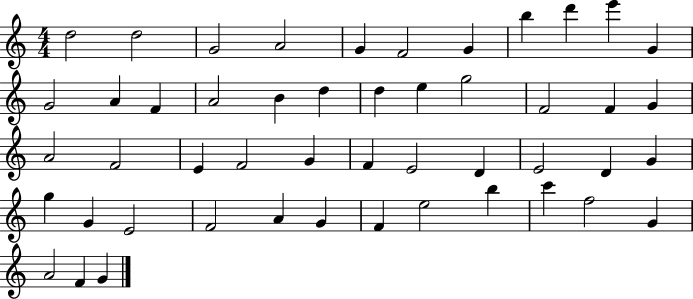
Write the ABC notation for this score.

X:1
T:
M:4/4
L:1/8
K:C
d4 d4 | G4 A4 | G2 F4 G2 | b2 d'2 e'2 G2 |
G4 A2 F2 | A4 B2 d2 | d2 e2 g4 | F4 F2 G2 |
A4 F4 | E2 F4 G2 | F2 E4 D2 | E4 D2 G2 |
g2 G2 E4 | F4 A2 G2 | F2 e4 b2 | c'2 f4 G2 |
A4 F2 G2 |]